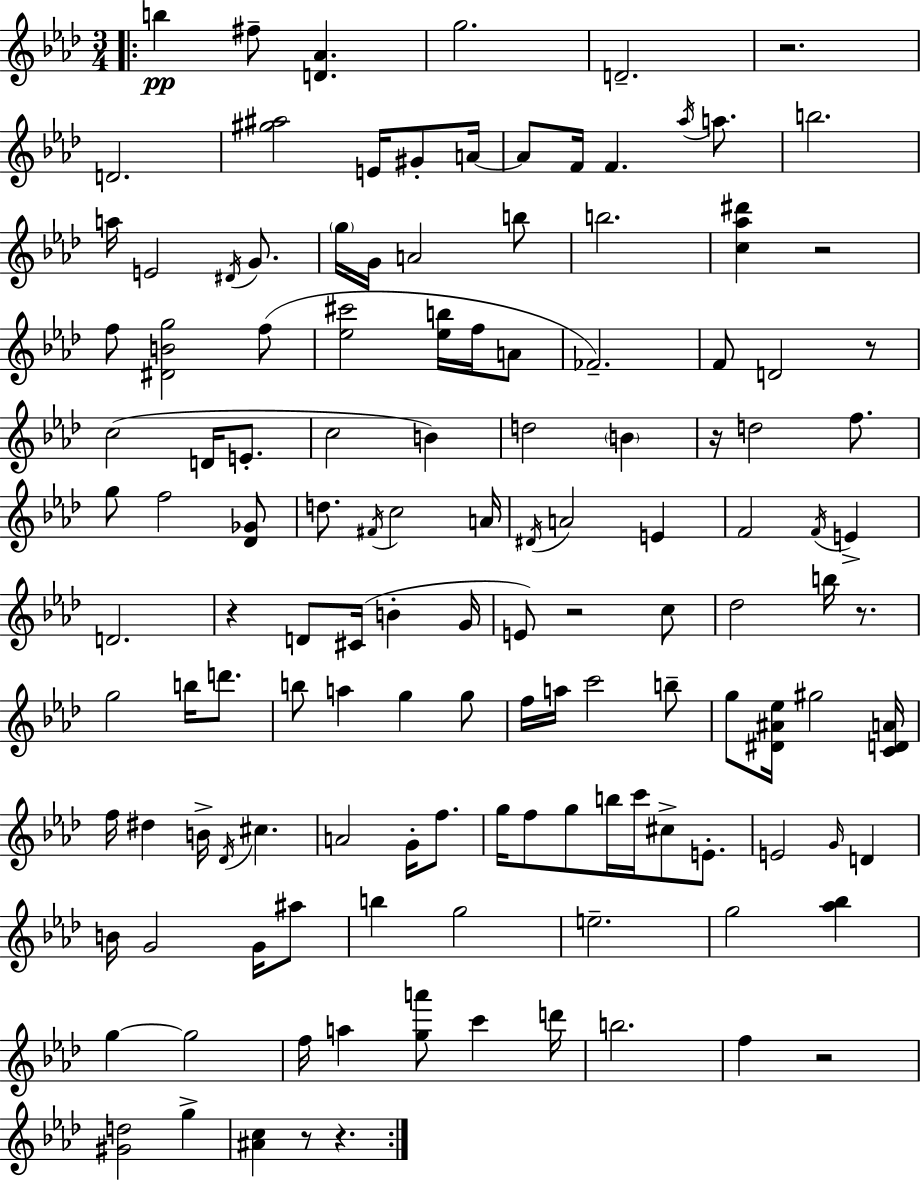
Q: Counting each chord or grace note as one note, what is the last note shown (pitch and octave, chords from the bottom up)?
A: [A#4,C5]